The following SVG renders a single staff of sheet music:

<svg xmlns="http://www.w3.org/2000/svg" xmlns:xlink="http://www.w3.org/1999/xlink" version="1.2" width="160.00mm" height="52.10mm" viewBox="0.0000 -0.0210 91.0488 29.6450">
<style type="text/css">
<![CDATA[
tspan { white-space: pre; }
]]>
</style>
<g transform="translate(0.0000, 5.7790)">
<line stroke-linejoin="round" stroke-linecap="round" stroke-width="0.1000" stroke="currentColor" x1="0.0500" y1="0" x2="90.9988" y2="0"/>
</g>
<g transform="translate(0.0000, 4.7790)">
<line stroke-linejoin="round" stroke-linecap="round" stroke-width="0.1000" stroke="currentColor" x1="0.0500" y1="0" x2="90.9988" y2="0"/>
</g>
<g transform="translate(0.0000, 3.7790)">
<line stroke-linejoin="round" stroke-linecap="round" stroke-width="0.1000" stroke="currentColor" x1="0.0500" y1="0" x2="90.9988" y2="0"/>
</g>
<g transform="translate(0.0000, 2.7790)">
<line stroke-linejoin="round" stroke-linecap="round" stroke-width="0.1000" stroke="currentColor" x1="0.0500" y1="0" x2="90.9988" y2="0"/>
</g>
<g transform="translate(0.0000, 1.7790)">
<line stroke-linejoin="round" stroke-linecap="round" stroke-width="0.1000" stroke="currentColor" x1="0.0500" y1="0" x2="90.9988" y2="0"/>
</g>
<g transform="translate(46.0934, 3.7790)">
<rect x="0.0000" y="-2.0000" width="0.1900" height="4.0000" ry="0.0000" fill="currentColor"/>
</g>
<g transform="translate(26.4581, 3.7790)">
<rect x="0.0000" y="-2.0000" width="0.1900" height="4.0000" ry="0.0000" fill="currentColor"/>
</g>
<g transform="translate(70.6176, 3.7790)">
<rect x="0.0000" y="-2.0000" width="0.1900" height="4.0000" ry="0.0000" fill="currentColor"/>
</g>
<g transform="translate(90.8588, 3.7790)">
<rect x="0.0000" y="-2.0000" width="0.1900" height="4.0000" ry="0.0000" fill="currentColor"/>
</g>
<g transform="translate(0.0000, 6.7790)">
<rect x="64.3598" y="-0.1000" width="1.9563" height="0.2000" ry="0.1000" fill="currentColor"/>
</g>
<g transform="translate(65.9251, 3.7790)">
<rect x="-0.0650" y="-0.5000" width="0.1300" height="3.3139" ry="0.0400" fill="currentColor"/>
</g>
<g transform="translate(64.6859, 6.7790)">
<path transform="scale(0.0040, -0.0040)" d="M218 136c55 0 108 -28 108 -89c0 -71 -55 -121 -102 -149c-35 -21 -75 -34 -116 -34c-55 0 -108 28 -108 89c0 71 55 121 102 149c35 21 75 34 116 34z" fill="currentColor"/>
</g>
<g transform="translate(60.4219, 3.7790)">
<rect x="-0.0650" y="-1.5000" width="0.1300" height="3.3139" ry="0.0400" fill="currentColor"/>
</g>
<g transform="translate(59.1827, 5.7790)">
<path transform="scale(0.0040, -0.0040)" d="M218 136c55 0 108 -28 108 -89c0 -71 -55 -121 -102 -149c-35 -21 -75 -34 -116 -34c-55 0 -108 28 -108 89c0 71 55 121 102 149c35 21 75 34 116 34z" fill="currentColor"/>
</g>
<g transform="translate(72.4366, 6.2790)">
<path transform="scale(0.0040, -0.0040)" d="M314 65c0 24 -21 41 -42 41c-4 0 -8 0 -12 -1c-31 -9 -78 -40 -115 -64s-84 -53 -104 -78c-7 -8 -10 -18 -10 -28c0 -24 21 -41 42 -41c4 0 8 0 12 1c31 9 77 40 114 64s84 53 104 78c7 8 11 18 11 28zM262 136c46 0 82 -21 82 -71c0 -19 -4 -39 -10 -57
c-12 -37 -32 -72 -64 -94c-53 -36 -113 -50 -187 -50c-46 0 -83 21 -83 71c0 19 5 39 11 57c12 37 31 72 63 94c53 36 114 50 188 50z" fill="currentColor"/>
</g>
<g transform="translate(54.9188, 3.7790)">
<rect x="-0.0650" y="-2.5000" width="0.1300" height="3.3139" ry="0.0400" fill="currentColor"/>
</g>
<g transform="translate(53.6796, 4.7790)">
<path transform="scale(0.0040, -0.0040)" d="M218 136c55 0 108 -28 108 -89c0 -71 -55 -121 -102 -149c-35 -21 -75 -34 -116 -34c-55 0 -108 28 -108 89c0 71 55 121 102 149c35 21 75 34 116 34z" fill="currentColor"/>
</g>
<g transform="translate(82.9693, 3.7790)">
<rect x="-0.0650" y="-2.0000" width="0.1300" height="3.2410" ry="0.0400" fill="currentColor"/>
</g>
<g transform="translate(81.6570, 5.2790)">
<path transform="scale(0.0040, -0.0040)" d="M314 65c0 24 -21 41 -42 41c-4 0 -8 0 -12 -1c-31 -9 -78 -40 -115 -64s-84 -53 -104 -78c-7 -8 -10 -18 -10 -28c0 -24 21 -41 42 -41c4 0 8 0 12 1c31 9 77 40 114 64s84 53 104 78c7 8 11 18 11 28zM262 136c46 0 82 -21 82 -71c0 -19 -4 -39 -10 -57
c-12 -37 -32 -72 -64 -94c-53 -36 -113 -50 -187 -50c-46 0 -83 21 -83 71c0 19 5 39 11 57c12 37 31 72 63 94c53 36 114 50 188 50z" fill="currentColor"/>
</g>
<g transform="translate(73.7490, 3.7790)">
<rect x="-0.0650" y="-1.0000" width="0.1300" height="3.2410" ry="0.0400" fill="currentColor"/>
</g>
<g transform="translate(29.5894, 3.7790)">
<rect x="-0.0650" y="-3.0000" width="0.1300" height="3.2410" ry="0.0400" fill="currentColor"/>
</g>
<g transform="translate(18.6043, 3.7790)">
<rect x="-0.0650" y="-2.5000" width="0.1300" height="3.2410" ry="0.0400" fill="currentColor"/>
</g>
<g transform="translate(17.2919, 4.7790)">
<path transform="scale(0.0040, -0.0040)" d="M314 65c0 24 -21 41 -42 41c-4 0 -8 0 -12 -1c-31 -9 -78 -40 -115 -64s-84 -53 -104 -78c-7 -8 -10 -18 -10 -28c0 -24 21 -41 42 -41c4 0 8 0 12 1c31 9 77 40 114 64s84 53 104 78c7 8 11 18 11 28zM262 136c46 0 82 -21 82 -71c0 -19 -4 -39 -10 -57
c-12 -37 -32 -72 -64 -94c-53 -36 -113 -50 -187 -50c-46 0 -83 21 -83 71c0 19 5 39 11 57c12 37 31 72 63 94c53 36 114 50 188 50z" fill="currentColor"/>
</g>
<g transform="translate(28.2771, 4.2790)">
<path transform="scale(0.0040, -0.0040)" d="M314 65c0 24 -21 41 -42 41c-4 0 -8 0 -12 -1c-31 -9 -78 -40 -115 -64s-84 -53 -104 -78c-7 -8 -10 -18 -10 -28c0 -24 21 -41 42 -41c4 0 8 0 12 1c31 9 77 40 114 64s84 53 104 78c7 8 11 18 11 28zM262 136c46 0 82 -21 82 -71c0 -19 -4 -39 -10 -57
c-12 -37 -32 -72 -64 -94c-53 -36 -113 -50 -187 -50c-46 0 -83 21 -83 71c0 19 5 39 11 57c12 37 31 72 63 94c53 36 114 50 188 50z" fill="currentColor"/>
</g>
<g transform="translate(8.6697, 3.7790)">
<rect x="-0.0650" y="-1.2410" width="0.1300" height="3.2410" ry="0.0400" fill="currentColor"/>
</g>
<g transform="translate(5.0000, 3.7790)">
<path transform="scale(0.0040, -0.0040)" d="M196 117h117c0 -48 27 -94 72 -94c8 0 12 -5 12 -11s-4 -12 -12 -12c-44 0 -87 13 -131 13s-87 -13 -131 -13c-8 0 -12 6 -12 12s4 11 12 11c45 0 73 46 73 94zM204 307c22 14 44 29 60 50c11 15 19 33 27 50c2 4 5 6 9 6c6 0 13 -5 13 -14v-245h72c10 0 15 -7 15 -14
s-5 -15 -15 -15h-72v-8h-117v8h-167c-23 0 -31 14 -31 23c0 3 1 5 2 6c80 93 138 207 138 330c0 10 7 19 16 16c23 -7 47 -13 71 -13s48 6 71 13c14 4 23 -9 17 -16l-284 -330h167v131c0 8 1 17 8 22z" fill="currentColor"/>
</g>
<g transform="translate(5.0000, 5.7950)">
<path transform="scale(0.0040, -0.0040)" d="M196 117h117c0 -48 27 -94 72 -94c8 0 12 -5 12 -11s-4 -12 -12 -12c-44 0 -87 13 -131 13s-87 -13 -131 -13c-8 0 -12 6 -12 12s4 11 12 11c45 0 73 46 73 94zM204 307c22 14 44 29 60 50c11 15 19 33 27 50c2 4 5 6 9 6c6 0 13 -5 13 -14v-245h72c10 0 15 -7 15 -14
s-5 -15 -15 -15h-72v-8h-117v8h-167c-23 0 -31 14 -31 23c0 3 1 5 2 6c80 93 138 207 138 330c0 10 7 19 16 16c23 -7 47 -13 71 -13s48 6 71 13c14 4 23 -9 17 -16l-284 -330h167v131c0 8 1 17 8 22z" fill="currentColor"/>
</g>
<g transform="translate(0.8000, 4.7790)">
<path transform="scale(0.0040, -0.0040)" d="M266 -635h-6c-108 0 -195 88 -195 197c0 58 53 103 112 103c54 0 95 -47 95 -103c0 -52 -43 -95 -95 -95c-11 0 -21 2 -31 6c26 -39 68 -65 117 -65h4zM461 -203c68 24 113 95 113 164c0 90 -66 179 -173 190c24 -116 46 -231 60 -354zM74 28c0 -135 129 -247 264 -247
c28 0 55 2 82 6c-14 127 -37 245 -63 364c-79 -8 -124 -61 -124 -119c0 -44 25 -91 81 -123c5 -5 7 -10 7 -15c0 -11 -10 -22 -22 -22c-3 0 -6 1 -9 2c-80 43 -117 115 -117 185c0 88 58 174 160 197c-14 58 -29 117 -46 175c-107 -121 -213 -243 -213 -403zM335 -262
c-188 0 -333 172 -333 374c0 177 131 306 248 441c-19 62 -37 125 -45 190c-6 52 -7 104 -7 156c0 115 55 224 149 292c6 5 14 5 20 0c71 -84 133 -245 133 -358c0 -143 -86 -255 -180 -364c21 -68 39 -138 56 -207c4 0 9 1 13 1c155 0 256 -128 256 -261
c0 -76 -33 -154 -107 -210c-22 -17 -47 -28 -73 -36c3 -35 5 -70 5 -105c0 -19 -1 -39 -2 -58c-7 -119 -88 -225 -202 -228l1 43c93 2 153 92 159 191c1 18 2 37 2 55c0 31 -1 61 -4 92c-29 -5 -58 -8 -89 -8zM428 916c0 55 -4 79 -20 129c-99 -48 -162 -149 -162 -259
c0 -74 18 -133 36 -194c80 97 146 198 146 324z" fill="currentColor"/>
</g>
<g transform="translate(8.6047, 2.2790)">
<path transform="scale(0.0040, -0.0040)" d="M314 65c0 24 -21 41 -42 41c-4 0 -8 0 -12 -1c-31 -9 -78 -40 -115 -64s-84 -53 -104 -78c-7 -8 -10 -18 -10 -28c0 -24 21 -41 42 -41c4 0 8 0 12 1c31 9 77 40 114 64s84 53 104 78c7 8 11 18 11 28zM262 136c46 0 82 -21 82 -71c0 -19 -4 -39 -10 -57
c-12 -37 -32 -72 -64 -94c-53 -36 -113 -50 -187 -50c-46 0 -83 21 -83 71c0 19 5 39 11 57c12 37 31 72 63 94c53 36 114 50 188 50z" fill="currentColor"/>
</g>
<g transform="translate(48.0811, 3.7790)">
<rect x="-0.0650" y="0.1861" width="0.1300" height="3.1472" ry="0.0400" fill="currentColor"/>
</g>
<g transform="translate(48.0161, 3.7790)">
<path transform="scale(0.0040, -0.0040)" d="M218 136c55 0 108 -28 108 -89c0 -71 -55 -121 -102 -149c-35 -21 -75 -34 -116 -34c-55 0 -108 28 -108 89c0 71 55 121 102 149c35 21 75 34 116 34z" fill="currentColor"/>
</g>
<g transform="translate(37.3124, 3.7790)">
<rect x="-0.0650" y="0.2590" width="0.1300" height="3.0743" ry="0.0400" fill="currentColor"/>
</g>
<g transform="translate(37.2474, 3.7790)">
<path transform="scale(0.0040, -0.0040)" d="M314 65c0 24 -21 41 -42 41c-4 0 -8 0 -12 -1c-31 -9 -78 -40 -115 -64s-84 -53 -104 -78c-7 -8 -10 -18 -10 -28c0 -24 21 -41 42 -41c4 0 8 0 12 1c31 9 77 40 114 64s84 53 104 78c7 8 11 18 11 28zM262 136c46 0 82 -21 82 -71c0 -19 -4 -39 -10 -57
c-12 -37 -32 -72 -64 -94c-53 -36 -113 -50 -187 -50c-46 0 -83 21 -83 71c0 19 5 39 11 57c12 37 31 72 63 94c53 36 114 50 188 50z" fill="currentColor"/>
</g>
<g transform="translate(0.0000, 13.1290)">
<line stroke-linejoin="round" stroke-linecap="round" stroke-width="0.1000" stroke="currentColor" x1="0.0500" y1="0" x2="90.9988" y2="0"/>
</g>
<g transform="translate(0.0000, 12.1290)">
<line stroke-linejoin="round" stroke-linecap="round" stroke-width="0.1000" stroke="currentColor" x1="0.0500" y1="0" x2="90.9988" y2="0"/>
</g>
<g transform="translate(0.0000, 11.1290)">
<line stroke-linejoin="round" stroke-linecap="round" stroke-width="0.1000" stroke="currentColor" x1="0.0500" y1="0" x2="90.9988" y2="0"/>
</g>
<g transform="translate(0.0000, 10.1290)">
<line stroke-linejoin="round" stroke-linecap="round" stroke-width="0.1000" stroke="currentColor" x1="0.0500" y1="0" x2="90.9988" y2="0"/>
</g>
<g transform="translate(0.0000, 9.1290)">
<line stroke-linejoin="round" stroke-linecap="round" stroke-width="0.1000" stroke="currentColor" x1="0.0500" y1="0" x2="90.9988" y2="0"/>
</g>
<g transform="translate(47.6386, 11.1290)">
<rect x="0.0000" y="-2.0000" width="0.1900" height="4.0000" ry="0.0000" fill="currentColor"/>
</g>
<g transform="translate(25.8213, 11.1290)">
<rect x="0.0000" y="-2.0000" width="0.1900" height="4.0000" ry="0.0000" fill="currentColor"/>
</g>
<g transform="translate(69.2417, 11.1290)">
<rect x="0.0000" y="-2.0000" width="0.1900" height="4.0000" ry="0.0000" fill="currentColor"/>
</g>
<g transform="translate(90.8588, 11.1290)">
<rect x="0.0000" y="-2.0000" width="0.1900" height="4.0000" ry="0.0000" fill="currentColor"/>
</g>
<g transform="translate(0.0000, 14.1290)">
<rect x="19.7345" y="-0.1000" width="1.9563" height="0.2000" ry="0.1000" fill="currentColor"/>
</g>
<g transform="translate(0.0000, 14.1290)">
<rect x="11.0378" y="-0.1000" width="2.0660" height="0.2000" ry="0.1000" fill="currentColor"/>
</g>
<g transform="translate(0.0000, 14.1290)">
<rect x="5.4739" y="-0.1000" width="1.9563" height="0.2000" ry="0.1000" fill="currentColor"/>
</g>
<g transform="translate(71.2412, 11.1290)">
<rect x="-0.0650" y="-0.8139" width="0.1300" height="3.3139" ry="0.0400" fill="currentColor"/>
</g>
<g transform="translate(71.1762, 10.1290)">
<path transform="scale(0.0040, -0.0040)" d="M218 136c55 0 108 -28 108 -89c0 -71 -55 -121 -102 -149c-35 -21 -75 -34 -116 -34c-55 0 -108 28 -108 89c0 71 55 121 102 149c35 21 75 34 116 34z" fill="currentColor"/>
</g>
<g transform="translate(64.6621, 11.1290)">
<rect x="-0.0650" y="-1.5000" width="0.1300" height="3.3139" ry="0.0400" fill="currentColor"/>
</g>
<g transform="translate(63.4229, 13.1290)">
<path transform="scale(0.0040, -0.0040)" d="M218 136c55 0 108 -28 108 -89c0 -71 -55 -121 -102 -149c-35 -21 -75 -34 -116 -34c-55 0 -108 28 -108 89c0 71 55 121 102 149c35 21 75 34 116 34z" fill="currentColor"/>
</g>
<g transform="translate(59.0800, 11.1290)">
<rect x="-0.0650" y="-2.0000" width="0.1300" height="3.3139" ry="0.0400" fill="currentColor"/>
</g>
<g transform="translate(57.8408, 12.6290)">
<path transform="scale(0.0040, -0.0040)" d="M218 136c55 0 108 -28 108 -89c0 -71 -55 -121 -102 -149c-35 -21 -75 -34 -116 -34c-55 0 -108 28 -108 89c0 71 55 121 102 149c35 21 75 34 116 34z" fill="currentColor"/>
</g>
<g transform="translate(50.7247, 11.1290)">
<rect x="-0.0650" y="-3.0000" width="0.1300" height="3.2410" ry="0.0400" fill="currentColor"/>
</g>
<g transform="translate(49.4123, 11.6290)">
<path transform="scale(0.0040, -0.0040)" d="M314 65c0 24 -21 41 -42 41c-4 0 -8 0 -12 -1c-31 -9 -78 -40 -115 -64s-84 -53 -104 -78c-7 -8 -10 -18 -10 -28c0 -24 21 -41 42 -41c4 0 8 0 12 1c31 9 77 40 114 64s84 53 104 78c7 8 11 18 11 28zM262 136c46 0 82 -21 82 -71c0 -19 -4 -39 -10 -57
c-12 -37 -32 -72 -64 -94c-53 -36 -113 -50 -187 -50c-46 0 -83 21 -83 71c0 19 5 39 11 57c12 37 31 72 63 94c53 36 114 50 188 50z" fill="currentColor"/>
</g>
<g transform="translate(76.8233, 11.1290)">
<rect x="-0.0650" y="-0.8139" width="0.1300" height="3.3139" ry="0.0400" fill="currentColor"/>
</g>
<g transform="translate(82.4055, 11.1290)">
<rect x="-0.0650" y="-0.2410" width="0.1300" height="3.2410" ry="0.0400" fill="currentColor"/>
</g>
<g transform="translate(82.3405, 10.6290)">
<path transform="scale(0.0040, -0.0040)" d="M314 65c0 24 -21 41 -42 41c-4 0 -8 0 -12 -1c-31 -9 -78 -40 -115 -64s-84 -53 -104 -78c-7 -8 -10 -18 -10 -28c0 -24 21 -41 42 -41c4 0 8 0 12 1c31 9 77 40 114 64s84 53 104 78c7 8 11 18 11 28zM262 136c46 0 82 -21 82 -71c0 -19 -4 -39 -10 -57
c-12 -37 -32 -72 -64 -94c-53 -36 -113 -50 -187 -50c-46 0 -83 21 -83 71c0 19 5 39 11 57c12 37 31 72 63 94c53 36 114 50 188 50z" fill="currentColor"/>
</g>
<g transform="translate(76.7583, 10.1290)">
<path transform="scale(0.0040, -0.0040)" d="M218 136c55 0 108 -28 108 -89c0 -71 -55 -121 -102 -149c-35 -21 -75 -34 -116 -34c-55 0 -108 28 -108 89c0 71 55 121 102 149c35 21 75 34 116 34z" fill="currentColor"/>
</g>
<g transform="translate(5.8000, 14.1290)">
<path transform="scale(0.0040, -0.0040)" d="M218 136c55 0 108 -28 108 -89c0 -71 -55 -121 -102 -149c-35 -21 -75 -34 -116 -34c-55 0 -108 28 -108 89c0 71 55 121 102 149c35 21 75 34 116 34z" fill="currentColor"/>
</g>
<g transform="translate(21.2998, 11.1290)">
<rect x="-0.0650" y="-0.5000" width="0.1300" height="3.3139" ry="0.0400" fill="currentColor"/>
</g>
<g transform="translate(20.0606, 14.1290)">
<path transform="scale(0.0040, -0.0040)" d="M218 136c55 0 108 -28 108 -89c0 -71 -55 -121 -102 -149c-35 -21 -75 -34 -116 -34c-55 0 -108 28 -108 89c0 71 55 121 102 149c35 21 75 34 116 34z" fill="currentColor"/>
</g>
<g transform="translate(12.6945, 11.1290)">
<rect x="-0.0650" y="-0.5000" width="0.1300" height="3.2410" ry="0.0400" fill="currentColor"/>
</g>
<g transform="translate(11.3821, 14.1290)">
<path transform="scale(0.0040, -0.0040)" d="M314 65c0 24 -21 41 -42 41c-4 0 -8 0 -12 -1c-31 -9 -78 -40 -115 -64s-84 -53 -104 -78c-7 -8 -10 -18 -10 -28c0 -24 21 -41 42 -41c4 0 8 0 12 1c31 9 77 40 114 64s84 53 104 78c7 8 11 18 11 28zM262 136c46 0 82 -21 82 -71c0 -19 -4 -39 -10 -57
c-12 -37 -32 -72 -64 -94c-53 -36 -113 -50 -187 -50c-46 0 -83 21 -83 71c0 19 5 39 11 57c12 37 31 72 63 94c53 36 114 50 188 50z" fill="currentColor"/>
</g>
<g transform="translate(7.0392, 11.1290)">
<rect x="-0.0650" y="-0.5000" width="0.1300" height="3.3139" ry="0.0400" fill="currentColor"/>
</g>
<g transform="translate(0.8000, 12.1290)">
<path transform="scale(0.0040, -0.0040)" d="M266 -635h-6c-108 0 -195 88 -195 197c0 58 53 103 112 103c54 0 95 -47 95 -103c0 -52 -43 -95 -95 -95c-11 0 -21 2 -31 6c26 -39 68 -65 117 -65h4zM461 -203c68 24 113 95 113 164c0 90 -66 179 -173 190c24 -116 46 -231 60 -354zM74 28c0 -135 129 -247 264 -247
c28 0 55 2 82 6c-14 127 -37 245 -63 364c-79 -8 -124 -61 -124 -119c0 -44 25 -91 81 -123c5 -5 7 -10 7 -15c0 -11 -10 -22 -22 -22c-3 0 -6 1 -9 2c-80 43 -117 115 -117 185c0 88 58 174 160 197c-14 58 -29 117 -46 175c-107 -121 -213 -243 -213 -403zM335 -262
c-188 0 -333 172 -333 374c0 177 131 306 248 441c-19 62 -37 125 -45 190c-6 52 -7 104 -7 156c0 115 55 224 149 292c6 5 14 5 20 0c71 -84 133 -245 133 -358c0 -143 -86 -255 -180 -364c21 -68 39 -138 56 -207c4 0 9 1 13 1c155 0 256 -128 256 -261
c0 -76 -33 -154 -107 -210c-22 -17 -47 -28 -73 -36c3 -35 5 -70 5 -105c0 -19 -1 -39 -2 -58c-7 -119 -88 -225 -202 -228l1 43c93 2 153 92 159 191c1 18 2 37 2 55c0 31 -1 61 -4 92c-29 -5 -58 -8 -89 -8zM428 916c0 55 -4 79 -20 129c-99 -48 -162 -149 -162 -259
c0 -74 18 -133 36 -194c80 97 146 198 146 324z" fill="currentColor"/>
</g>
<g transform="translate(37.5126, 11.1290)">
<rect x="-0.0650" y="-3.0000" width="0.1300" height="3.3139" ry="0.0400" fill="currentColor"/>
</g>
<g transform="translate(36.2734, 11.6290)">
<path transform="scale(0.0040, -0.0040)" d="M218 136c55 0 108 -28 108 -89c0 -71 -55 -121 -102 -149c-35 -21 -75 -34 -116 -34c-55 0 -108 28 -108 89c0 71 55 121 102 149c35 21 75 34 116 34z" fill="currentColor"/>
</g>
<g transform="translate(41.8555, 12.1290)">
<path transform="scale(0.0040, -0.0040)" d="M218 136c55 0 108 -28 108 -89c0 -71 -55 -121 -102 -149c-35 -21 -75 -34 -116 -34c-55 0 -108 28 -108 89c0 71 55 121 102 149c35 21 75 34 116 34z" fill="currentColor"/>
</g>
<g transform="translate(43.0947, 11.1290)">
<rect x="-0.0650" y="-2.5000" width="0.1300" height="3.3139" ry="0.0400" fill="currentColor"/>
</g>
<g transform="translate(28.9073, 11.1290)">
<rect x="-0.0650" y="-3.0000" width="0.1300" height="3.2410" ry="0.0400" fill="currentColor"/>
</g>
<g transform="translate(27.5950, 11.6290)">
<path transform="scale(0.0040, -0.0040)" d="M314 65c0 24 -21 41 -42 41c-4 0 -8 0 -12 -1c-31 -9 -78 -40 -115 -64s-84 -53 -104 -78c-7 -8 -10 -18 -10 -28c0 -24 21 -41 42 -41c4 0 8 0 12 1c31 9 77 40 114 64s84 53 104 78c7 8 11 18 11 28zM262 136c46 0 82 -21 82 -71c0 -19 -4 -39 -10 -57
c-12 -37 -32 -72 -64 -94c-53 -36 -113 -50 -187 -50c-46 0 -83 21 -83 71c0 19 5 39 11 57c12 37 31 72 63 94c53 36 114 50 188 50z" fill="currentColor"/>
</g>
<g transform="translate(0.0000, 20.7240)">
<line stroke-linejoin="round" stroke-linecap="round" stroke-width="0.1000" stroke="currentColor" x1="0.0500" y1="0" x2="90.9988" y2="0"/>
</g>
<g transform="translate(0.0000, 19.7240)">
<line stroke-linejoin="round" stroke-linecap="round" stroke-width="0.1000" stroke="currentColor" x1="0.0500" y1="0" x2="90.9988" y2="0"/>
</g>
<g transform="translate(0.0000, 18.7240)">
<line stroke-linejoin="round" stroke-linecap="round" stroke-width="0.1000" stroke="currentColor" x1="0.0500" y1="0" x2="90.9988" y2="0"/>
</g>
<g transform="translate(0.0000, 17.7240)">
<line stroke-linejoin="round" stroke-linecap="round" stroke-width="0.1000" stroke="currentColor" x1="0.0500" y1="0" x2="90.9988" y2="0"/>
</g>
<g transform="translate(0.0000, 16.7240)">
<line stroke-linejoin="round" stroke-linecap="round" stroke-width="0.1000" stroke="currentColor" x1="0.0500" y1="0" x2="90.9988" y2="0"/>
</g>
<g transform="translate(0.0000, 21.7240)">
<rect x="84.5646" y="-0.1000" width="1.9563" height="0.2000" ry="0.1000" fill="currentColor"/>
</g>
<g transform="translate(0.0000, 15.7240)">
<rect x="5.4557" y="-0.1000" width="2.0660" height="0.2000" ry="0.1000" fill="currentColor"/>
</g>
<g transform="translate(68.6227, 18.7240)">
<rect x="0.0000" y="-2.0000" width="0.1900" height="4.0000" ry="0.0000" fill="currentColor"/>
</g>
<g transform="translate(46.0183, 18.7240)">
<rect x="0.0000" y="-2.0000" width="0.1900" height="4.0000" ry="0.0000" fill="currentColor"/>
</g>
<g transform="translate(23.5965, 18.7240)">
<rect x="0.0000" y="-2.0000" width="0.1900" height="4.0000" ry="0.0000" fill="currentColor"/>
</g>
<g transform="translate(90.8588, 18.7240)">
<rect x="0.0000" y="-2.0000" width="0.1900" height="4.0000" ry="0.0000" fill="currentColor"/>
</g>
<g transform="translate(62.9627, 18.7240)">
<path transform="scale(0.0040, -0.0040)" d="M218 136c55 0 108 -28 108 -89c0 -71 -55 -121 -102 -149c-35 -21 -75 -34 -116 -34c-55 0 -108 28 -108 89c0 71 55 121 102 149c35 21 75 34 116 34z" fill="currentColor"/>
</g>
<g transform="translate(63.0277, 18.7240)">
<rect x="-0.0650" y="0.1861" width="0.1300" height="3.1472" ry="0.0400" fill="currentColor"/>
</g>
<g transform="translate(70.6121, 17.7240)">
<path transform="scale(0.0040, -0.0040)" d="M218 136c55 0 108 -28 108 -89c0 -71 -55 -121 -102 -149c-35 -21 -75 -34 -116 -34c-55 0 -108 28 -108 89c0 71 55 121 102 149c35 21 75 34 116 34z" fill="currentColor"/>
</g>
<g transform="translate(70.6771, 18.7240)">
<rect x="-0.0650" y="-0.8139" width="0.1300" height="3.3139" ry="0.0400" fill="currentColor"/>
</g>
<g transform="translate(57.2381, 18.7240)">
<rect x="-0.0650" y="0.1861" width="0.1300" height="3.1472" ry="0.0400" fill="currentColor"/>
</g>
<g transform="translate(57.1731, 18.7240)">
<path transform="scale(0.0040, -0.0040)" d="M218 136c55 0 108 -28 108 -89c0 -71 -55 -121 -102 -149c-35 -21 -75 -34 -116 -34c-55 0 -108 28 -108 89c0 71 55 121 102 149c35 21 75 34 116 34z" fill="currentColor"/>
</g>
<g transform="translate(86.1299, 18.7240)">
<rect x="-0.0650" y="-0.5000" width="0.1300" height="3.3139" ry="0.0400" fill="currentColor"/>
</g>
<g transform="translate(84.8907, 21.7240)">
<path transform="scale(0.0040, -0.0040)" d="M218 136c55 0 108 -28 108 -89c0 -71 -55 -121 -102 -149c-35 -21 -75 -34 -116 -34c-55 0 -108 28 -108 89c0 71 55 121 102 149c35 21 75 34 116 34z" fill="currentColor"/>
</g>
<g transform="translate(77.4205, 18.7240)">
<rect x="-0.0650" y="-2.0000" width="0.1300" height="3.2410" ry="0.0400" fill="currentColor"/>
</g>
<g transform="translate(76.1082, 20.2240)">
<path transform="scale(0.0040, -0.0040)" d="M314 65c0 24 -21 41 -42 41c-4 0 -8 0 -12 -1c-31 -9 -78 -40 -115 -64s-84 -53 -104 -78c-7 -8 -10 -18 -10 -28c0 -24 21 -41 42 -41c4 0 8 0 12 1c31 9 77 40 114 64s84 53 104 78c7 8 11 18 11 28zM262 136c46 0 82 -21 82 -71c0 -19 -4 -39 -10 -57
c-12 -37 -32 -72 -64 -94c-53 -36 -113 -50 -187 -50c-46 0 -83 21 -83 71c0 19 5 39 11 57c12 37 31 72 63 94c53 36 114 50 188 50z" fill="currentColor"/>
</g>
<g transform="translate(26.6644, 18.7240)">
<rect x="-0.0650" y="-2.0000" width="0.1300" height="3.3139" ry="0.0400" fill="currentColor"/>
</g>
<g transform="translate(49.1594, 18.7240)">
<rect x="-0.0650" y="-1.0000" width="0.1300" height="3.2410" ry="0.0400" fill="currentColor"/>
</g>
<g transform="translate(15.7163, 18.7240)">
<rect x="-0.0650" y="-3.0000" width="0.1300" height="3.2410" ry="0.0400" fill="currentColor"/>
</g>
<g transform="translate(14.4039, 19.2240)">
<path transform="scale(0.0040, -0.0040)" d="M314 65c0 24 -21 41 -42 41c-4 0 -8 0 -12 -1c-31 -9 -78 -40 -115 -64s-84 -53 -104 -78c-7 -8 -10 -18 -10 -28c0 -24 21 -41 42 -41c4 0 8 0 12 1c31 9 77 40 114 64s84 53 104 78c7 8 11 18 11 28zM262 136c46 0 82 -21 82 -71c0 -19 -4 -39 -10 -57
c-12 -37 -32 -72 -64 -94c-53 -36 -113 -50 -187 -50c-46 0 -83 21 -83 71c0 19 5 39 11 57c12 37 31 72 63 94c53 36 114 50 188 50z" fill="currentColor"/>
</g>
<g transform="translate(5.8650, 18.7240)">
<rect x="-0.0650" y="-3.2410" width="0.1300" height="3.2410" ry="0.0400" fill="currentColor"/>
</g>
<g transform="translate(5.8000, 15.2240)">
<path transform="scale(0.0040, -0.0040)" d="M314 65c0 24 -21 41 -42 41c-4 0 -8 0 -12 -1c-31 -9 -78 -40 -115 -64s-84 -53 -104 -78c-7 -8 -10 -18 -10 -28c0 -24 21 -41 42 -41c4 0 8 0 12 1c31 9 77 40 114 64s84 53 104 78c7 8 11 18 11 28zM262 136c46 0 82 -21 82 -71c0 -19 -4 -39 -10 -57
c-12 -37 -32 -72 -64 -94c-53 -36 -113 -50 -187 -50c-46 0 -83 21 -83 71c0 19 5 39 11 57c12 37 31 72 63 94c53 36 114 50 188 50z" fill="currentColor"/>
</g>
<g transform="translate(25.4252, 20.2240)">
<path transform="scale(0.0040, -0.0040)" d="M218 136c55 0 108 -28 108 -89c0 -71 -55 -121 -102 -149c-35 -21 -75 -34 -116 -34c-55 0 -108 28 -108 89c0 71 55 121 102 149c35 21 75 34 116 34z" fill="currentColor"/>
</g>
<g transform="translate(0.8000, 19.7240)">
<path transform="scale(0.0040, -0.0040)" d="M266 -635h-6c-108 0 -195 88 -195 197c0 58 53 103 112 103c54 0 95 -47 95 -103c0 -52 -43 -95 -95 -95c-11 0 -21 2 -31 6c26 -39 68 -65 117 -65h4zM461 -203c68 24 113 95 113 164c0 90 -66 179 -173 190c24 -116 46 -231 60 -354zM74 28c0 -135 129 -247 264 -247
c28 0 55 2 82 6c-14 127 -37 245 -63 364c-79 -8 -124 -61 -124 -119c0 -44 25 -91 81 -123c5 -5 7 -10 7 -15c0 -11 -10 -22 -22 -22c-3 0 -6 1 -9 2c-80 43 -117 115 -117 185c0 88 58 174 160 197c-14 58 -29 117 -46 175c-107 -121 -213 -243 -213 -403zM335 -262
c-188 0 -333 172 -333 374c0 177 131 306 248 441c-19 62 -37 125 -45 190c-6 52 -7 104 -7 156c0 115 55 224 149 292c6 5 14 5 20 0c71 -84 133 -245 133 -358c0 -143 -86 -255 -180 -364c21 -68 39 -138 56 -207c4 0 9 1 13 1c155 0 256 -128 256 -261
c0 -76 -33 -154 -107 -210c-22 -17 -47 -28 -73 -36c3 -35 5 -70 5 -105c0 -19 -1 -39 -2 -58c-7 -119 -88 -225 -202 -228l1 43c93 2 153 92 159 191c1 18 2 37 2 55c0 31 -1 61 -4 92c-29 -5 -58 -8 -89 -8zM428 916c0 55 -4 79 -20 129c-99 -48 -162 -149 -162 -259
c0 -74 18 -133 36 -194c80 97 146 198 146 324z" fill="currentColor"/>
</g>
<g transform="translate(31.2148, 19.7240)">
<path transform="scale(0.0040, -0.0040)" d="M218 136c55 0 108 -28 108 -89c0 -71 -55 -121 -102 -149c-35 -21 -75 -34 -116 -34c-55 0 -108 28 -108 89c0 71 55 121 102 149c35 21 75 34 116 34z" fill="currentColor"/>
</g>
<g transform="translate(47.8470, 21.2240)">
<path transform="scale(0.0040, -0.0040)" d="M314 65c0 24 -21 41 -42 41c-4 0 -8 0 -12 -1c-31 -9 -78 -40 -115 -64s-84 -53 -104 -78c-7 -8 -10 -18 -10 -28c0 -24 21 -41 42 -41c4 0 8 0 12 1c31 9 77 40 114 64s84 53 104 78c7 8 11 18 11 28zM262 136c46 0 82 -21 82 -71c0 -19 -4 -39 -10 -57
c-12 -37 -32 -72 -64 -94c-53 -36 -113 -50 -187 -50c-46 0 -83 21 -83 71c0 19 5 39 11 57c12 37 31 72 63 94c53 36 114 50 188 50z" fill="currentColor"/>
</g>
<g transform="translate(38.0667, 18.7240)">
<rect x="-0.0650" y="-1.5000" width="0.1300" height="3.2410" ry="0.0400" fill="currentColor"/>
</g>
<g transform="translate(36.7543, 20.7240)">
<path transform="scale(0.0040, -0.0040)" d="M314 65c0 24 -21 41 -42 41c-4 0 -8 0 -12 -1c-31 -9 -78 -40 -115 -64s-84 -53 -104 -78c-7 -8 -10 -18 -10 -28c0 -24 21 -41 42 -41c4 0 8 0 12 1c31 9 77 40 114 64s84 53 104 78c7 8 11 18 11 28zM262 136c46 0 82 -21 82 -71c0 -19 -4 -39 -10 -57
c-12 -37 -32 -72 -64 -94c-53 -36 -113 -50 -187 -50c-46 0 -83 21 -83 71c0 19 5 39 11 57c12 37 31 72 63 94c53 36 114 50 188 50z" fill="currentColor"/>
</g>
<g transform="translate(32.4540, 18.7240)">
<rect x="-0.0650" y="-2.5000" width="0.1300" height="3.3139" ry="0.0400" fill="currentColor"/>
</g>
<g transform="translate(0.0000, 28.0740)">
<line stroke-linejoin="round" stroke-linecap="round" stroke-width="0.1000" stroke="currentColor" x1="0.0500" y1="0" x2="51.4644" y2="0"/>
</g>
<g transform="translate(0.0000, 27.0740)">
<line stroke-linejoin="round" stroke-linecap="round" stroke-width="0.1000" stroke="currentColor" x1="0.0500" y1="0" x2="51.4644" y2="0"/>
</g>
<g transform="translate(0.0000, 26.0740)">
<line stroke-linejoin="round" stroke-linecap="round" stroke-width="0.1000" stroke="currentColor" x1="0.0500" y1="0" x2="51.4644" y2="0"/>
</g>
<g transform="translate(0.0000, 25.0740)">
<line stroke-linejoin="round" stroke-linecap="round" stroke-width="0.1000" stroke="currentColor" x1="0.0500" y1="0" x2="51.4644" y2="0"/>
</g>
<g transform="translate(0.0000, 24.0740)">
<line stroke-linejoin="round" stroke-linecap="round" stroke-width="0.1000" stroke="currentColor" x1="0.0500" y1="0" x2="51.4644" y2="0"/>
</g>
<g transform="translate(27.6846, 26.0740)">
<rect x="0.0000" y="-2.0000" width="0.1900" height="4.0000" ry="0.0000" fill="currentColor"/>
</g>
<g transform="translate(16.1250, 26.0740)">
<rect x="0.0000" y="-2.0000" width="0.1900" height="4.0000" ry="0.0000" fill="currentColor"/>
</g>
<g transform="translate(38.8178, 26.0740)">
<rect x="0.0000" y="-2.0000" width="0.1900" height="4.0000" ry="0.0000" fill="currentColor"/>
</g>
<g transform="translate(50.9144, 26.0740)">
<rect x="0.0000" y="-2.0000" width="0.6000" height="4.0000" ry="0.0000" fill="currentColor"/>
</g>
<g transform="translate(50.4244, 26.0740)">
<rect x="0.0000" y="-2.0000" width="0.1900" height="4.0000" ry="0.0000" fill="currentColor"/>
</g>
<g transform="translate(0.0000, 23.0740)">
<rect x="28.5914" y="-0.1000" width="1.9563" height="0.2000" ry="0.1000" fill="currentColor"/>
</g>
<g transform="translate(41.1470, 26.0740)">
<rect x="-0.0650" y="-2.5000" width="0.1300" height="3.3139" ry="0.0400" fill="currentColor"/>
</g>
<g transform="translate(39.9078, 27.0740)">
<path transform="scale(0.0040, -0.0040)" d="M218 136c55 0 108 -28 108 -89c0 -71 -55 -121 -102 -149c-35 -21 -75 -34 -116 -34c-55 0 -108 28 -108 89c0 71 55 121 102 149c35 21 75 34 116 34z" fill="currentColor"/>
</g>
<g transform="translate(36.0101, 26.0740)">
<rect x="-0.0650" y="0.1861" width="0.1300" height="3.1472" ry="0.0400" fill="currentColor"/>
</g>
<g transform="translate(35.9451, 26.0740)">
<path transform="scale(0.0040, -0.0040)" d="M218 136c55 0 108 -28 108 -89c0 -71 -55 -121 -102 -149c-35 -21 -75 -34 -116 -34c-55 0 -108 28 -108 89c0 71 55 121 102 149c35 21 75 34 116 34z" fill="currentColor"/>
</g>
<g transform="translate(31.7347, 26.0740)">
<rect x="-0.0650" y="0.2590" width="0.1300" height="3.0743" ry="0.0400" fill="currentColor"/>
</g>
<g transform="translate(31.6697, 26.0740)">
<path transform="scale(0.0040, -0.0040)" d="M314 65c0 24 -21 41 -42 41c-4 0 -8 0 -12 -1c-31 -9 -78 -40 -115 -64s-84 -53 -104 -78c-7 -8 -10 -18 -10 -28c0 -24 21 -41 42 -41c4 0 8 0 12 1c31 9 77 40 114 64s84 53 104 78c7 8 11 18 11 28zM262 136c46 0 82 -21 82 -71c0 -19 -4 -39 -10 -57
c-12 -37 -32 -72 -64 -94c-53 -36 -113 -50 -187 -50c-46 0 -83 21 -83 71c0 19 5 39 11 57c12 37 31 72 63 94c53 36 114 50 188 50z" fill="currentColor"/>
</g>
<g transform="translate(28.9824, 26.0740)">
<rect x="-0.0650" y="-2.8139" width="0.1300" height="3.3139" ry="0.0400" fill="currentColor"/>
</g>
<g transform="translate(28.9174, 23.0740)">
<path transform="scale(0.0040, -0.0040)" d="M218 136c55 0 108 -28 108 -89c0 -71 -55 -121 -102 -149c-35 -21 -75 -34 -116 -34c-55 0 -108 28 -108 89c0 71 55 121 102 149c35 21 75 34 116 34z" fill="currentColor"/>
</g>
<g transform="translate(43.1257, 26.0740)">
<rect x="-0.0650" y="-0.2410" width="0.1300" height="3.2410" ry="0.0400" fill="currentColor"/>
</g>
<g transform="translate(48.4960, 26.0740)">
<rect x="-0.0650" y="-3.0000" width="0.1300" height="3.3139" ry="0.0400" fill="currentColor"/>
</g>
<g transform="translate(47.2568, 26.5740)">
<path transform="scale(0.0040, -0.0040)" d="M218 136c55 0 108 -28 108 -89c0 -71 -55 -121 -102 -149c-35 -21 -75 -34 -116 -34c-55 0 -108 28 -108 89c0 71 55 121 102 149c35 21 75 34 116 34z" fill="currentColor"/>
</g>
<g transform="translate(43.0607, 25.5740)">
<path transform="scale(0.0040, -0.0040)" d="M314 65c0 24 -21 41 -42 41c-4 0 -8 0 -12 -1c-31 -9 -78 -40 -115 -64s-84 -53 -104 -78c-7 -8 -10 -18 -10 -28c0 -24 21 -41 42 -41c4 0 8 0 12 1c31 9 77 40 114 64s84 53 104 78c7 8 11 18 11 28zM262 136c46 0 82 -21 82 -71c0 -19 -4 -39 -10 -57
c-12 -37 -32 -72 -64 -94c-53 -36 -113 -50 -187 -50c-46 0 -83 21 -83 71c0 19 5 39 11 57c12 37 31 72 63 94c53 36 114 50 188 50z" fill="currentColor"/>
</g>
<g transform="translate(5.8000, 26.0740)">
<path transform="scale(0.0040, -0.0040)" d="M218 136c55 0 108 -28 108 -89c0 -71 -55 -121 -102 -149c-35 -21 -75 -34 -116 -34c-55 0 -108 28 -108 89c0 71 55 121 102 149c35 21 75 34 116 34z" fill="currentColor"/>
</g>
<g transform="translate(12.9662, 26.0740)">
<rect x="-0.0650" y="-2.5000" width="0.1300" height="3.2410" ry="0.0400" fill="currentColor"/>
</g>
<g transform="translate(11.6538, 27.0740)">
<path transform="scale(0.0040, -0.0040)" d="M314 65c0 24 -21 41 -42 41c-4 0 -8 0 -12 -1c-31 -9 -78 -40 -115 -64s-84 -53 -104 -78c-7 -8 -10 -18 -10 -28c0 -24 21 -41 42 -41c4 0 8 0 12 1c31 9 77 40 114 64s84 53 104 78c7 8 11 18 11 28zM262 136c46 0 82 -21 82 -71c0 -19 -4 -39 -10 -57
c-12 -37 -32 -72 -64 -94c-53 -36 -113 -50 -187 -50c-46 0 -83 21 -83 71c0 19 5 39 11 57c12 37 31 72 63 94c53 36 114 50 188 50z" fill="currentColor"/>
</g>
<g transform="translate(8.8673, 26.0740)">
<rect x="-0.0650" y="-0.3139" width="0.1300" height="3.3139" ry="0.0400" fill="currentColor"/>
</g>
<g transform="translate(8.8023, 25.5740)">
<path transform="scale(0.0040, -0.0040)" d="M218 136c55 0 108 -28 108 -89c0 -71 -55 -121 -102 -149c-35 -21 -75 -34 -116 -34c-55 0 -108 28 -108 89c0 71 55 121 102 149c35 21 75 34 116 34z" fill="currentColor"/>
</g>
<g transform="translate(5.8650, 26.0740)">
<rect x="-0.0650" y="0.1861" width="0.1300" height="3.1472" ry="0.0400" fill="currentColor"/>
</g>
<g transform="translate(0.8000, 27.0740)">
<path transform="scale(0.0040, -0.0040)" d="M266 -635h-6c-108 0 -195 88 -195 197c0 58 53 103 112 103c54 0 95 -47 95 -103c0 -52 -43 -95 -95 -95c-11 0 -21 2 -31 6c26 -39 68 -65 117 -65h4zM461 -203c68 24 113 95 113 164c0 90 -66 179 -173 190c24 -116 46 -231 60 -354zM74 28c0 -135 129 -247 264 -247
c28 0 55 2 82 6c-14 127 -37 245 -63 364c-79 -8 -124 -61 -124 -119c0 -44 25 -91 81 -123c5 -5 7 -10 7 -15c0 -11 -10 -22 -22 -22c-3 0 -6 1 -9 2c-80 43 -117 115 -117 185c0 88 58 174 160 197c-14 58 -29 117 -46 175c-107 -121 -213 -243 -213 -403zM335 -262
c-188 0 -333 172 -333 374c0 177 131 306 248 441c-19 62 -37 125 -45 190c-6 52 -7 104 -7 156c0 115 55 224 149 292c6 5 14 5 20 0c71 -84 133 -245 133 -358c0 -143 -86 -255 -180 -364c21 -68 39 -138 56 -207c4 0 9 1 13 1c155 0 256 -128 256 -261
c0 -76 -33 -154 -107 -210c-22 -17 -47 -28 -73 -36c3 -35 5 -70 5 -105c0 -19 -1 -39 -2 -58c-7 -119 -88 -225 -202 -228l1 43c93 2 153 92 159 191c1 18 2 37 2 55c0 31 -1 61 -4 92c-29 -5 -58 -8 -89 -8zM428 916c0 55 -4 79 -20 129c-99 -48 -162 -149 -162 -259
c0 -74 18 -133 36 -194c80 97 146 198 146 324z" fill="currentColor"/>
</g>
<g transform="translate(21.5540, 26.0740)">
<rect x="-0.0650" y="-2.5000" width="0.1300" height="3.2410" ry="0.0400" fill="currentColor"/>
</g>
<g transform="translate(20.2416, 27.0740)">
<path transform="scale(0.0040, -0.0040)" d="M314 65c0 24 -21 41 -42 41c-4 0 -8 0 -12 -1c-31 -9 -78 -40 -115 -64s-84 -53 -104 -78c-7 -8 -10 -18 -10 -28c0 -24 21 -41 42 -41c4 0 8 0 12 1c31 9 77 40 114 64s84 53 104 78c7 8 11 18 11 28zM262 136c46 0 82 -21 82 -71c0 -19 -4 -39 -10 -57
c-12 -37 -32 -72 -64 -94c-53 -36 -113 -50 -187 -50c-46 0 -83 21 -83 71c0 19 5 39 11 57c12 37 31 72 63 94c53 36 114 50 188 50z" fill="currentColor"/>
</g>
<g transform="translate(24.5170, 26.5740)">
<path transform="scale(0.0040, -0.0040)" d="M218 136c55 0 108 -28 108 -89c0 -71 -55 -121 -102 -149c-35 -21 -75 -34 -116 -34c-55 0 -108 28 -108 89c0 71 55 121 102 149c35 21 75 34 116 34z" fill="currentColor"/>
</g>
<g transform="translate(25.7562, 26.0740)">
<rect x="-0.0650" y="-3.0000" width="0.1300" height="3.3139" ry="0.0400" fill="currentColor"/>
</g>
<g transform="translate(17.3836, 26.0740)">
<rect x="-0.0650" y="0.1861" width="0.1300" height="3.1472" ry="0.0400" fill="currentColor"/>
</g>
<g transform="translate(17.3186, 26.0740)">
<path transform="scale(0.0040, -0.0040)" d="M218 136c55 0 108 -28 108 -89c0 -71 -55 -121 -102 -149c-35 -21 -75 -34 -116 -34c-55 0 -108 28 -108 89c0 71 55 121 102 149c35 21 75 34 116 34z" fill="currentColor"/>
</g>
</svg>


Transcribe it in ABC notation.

X:1
T:
M:4/4
L:1/8
K:C
e4 G4 | A4 B4 | B2 G2 E2 C2 | D4 F4 |
C2 C4 C2 | A4 A2 G2 | A4 F2 E2 | d2 d2 c4 |
b4 A4 | F2 G2 E4 | D4 B2 B2 | d2 F4 C2 |
B2 c2 G4 | B2 G4 A2 | a2 B4 B2 | G2 c4 A2 |]